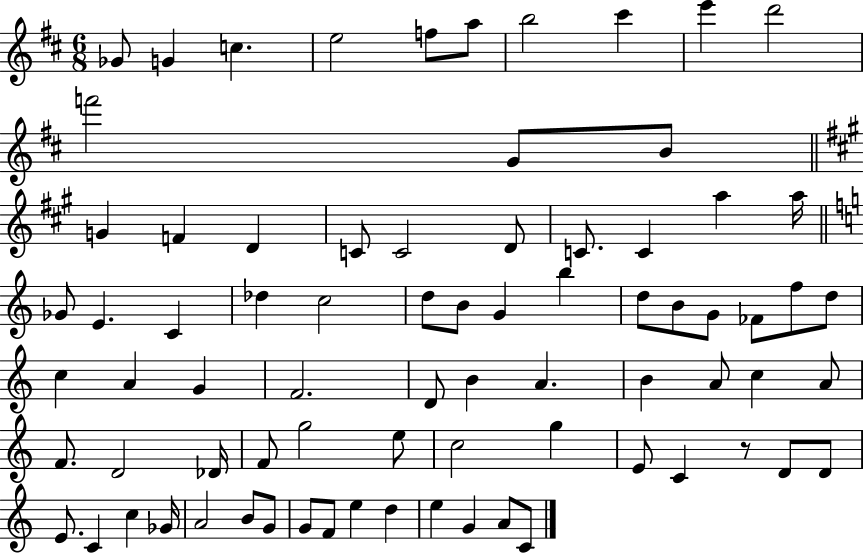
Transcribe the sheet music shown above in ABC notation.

X:1
T:
M:6/8
L:1/8
K:D
_G =G2 =c3 | e4 =f a | b4 c'2 | e'2 d'4 |
=f'4 G B ||
K:A
=G2 =F2 D2 | =C =C4 D | =C3/2 =C2 a2 a/2 ||
K:C
_G E3 C2 | _d2 c4 | d B G2 b2 | d B G _F =f d |
c2 A2 G2 | F6 | D B2 A3 | B2 A c2 A |
F3/2 D4 _D/2 | F g4 e | c4 g2 | E C2 z D D |
E3/2 C2 c2 _G/2 | A4 B G | G F e2 d2 | e2 G2 A C |]